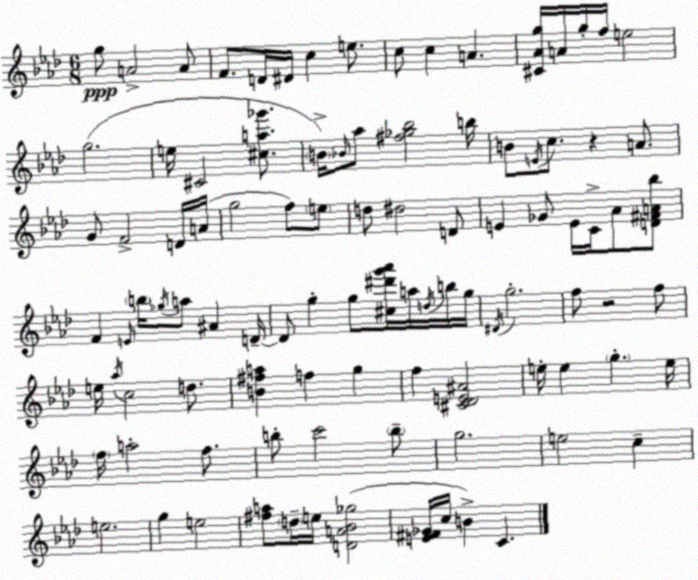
X:1
T:
M:6/8
L:1/8
K:Ab
!ppp!g !accent!=A4 =A | F3/2 =D/2 ^D/2 c2 =e3/2 | c c2 =A3 | [^CAg]/2 =A/2 .g/2 f/2 =e4 |
(g6 | =e/2 ^C4 [^c=a_g']3/2 | !accent!=B/2) {_B/2} a [^f_g_b]4 =b/2 | =B {/=E/2} c3/2 z2 =A3/2 |
G !accent!F4 =D/2 (=A/2 | g4 f) =e | =d ^d4 =D | =E2 _G =E/2 !accent!C/2 A [=D^F=Ab] |
F2 {=E/2} =b/2 {/_g/2} =a ^A2 !tenuto!=D/2- | =D .g2 g [^c^d'g'a']/2 =a/2 {/=d/2} =b/2 g/2 | {/^D/2} .g6 | f z4 f |
=e/2 {/a/2} c4 =d3/2 | [=B^f=a]2 =f2 g2 | f2 [^CD=E^A]4 | .=e/2 =e2 .g3 =e/2 |
f/2 .=a4 f3/2 | .=b c'4 !tenuto!=b | g6 | =e4 !tenuto!c2 |
=e6 | g2 =e4 | [^f=a] !tenuto!=d/2 =e/2 ([=D=AB_g]4 | [=E^F_G]/2 c/2 !accent!=B2) C3 |]